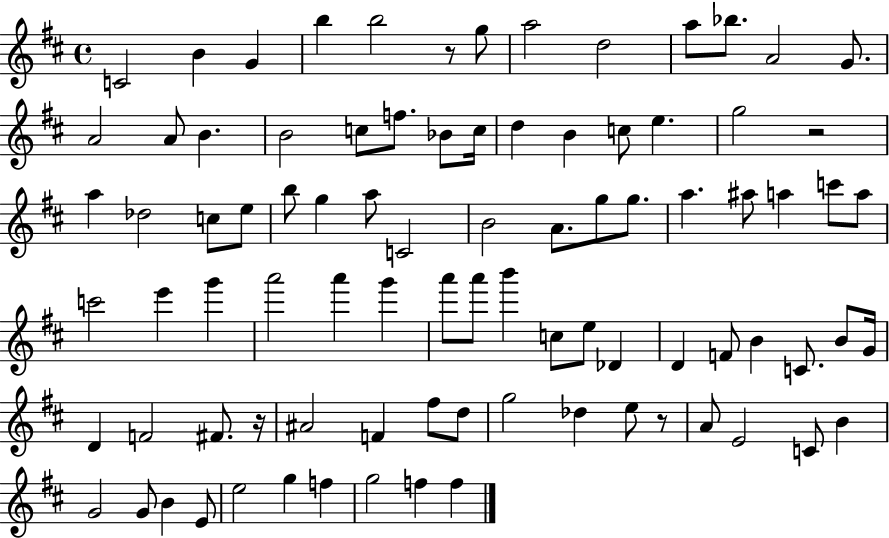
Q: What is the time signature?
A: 4/4